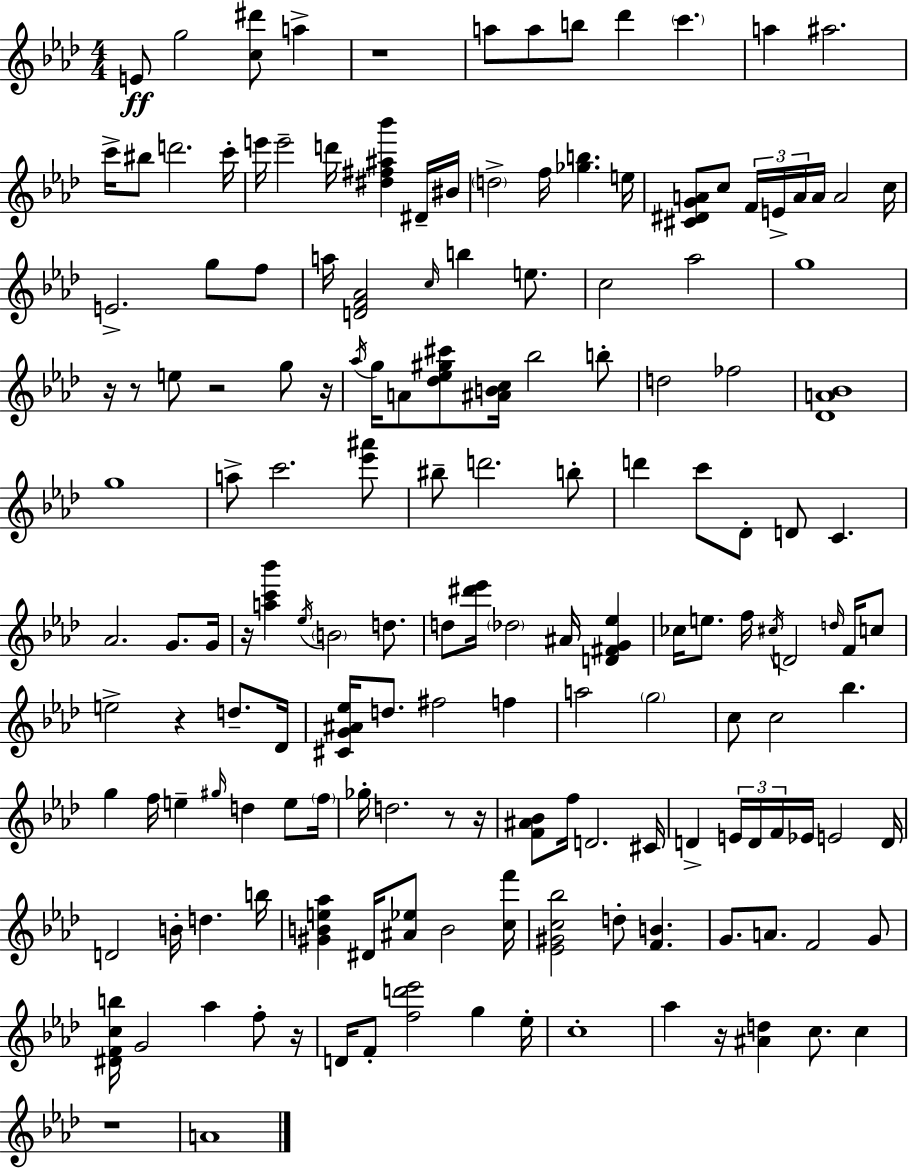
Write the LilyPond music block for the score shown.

{
  \clef treble
  \numericTimeSignature
  \time 4/4
  \key aes \major
  e'8\ff g''2 <c'' dis'''>8 a''4-> | r1 | a''8 a''8 b''8 des'''4 \parenthesize c'''4. | a''4 ais''2. | \break c'''16-> bis''8 d'''2. c'''16-. | e'''16 e'''2-- d'''16 <dis'' fis'' ais'' bes'''>4 dis'16-- bis'16 | \parenthesize d''2-> f''16 <ges'' b''>4. e''16 | <cis' dis' g' a'>8 c''8 \tuplet 3/2 { f'16 e'16-> a'16 } a'16 a'2 c''16 | \break e'2.-> g''8 f''8 | a''16 <d' f' aes'>2 \grace { c''16 } b''4 e''8. | c''2 aes''2 | g''1 | \break r16 r8 e''8 r2 g''8 r16 | \acciaccatura { aes''16 } g''16 a'8 <des'' ees'' gis'' cis'''>8 <ais' b' c''>16 bes''2 b''8-. | d''2 fes''2 | <des' a' bes'>1 | \break g''1 | a''8-> c'''2. <ees''' ais'''>8 | bis''8-- d'''2. b''8-. | d'''4 c'''8 des'8-. d'8 c'4. | \break aes'2. g'8. g'16 | r16 <a'' c''' bes'''>4 \acciaccatura { ees''16 } \parenthesize b'2 d''8. | d''8 <dis''' ees'''>16 \parenthesize des''2 ais'16 <d' fis' g' ees''>4 | ces''16 e''8. f''16 \acciaccatura { cis''16 } d'2 \grace { d''16 } f'16 c''8 | \break e''2-> r4 d''8.-- des'16 | <cis' g' ais' ees''>16 d''8. fis''2 f''4 | a''2 \parenthesize g''2 | c''8 c''2 bes''4. | \break g''4 f''16 e''4-- \grace { gis''16 } d''4 e''8 \parenthesize f''16 | ges''16-. d''2. r8 r16 | <f' ais' bes'>8 f''16 d'2. cis'16 | d'4-> \tuplet 3/2 { e'16 d'16 f'16 } ees'16 e'2 d'16 | \break d'2 b'16-. d''4. b''16 | <gis' b' e'' aes''>4 dis'16 <ais' ees''>8 b'2 <c'' f'''>16 | <ees' gis' c'' bes''>2 d''8-. <f' b'>4. | g'8. a'8. f'2 g'8 | \break <dis' f' c'' b''>16 g'2 aes''4 f''8-. r16 | d'16 f'8-. <f'' d''' ees'''>2 g''4 ees''16-. | c''1-. | aes''4 r16 <ais' d''>4 c''8. c''4 | \break r1 | a'1 | \bar "|."
}